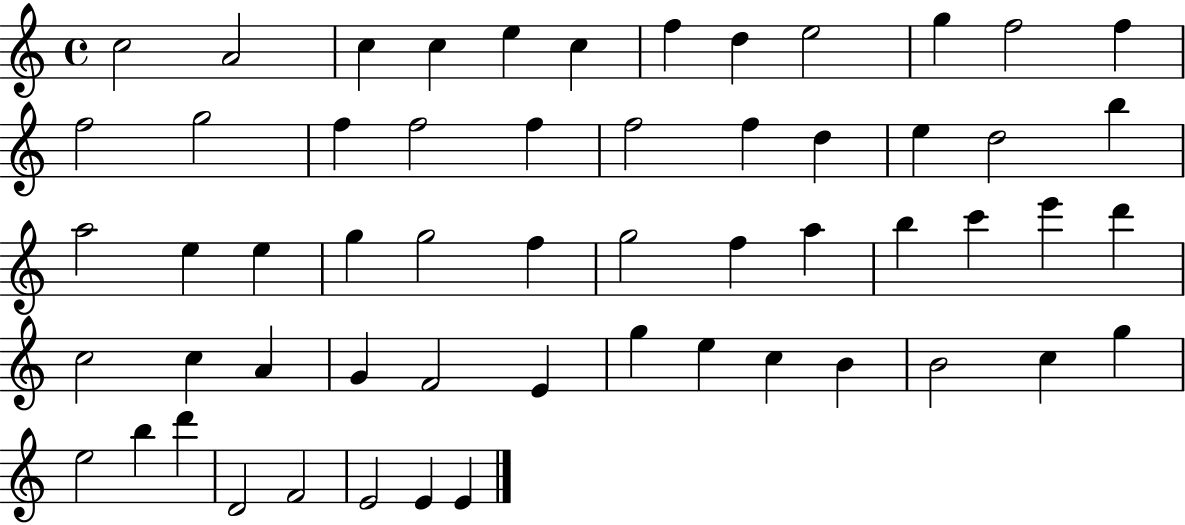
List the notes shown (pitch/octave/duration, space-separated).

C5/h A4/h C5/q C5/q E5/q C5/q F5/q D5/q E5/h G5/q F5/h F5/q F5/h G5/h F5/q F5/h F5/q F5/h F5/q D5/q E5/q D5/h B5/q A5/h E5/q E5/q G5/q G5/h F5/q G5/h F5/q A5/q B5/q C6/q E6/q D6/q C5/h C5/q A4/q G4/q F4/h E4/q G5/q E5/q C5/q B4/q B4/h C5/q G5/q E5/h B5/q D6/q D4/h F4/h E4/h E4/q E4/q